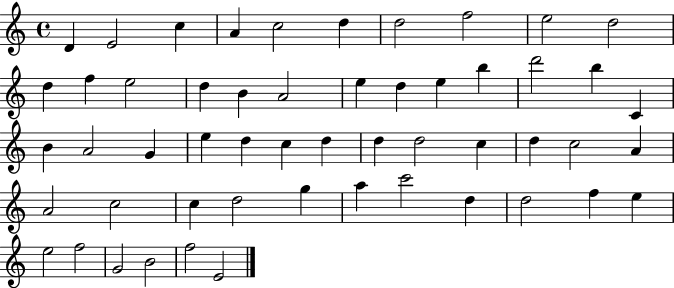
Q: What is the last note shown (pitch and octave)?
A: E4